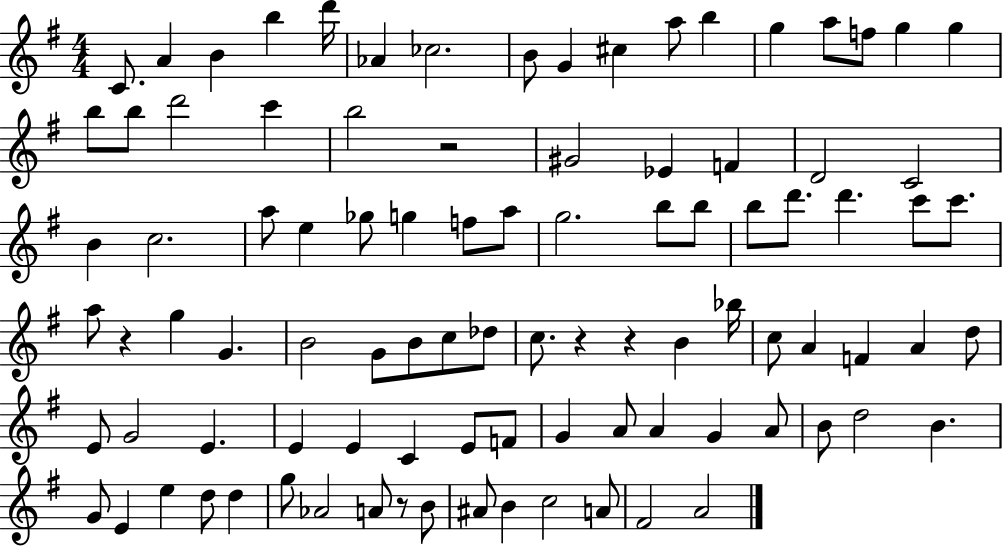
X:1
T:
M:4/4
L:1/8
K:G
C3/2 A2 B2 b2 d'/2 | _A2 _c6 | B G2 ^c2 a b2 | g2 a =f g2 g2 |
b b d'4 c'2 | b4 z4 | ^G4 _E2 =F2 | D4 C4 |
B2 c6 | a e2 _g =g2 =f a | g6 b b | b d'3/2 d'3 c' c'3/2 |
a z2 g2 G3 | B4 G B c _d | c3/2 z2 z2 B2 _b/2 | c A2 =F2 A2 d |
E G4 E3 | E2 E2 C2 E =F | G2 A A2 G2 A | B d4 B3 |
G E2 e2 d d2 | g _A4 =A z B | ^A B2 c4 =A | F4 A4 |]